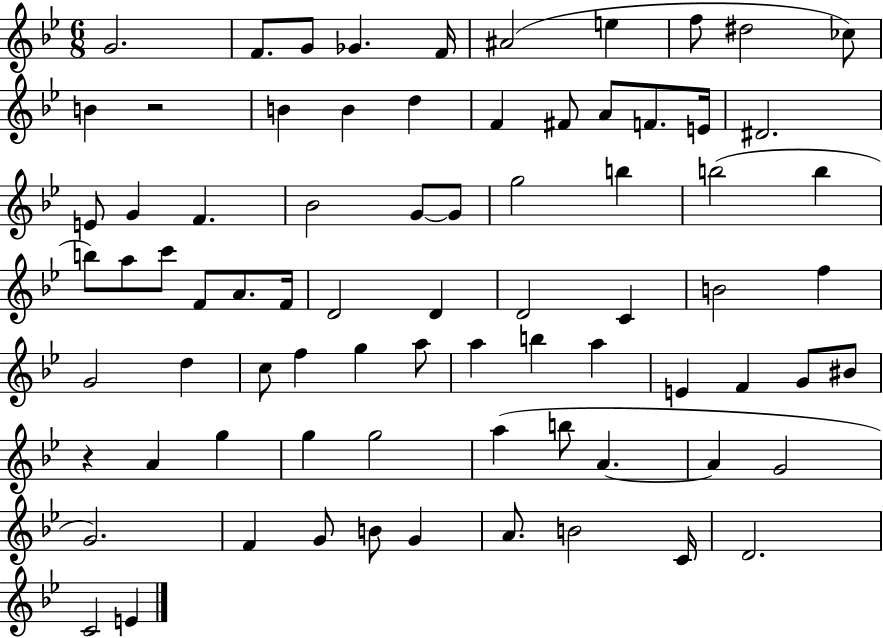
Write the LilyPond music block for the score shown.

{
  \clef treble
  \numericTimeSignature
  \time 6/8
  \key bes \major
  g'2. | f'8. g'8 ges'4. f'16 | ais'2( e''4 | f''8 dis''2 ces''8) | \break b'4 r2 | b'4 b'4 d''4 | f'4 fis'8 a'8 f'8. e'16 | dis'2. | \break e'8 g'4 f'4. | bes'2 g'8~ g'8 | g''2 b''4 | b''2( b''4 | \break b''8) a''8 c'''8 f'8 a'8. f'16 | d'2 d'4 | d'2 c'4 | b'2 f''4 | \break g'2 d''4 | c''8 f''4 g''4 a''8 | a''4 b''4 a''4 | e'4 f'4 g'8 bis'8 | \break r4 a'4 g''4 | g''4 g''2 | a''4( b''8 a'4.~ | a'4 g'2 | \break g'2.) | f'4 g'8 b'8 g'4 | a'8. b'2 c'16 | d'2. | \break c'2 e'4 | \bar "|."
}